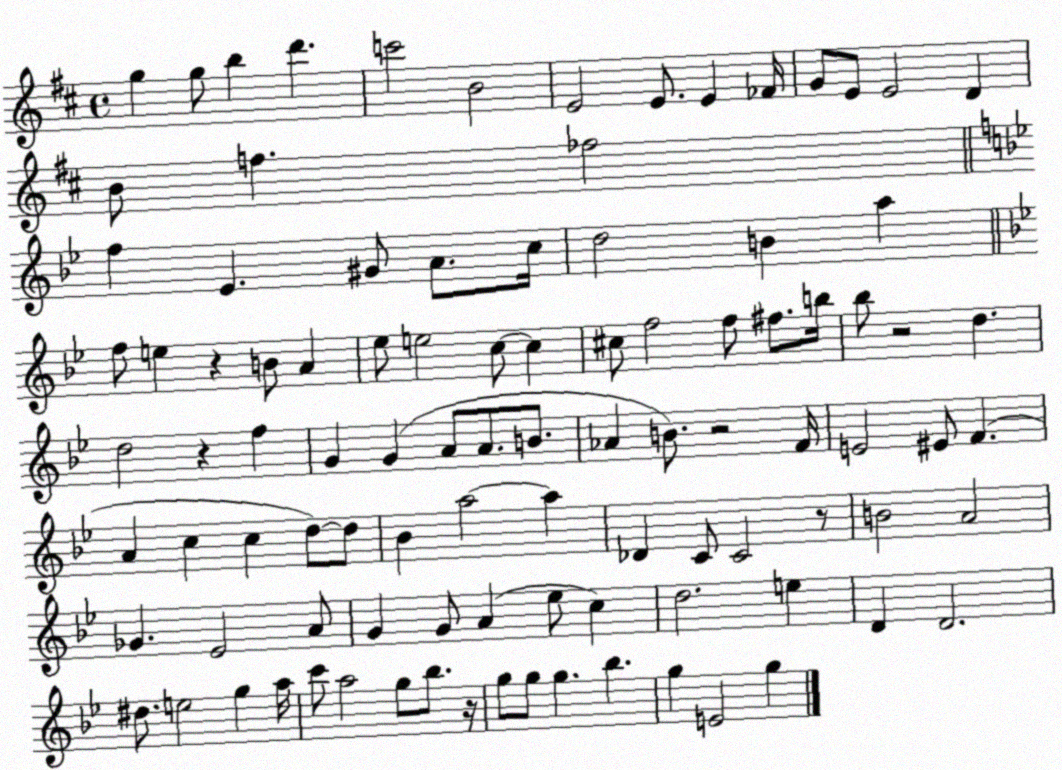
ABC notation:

X:1
T:
M:C
L:1/8
K:D
g2 g b2 d'3 | =c'4 B4 | E4 E3/2 E2 _F/2 | G E E4 D2 |
B =f3 _f4 ||
K:Bb
f2 E3 ^G A3/2 c/2 | d4 =B2 a2 ||
K:Bb
f =e2 z2 =B A2 | e =e4 c- c2 | ^c f4 f ^f3/2 =b/2 | b z4 d3 |
d4 z2 f2 | G2 (G2 A A3/2 =B3/2 | _A2 =B3/2) z4 F/2 | =E4 ^E (F3 |
A2 c2 c2 d-) d | B2 a4- a2 | _D2 C C4 z | =B4 A4 |
_G3 E4 A | G2 G (A2 e c2) | d6 =e2 | D2 D6 |
^d3/2 =e4 g2 a/2 | c' a4 g b3/2 z/2 | g g g3 b3 | g2 =E4 g2 |]